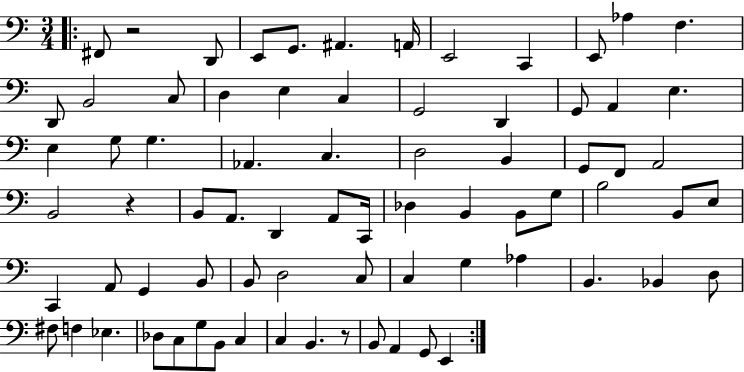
{
  \clef bass
  \numericTimeSignature
  \time 3/4
  \key c \major
  \repeat volta 2 { \bar ".|:" fis,8 r2 d,8 | e,8 g,8. ais,4. a,16 | e,2 c,4 | e,8 aes4 f4. | \break d,8 b,2 c8 | d4 e4 c4 | g,2 d,4 | g,8 a,4 e4. | \break e4 g8 g4. | aes,4. c4. | d2 b,4 | g,8 f,8 a,2 | \break b,2 r4 | b,8 a,8. d,4 a,8 c,16 | des4 b,4 b,8 g8 | b2 b,8 e8 | \break c,4 a,8 g,4 b,8 | b,8 d2 c8 | c4 g4 aes4 | b,4. bes,4 d8 | \break fis8 f4 ees4. | des8 c8 g8 b,8 c4 | c4 b,4. r8 | b,8 a,4 g,8 e,4 | \break }
}